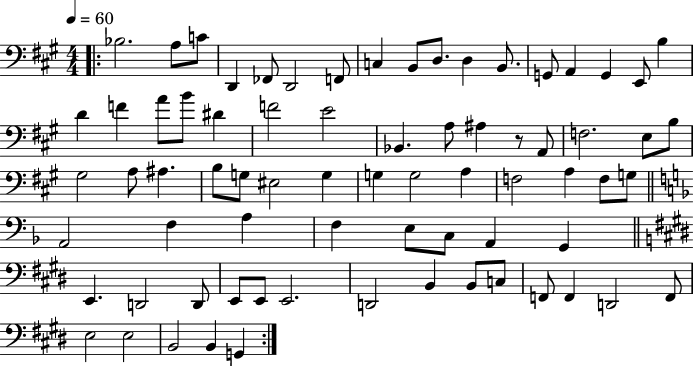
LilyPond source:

{
  \clef bass
  \numericTimeSignature
  \time 4/4
  \key a \major
  \tempo 4 = 60
  \repeat volta 2 { \bar ".|:" bes2. a8 c'8 | d,4 fes,8 d,2 f,8 | c4 b,8 d8. d4 b,8. | g,8 a,4 g,4 e,8 b4 | \break d'4 f'4 a'8 b'8 dis'4 | f'2 e'2 | bes,4. a8 ais4 r8 a,8 | f2. e8 b8 | \break gis2 a8 ais4. | b8 g8 eis2 g4 | g4 g2 a4 | f2 a4 f8 g8 | \break \bar "||" \break \key f \major a,2 f4 a4 | f4 e8 c8 a,4 g,4 | \bar "||" \break \key e \major e,4. d,2 d,8 | e,8 e,8 e,2. | d,2 b,4 b,8 c8 | f,8 f,4 d,2 f,8 | \break e2 e2 | b,2 b,4 g,4 | }
}